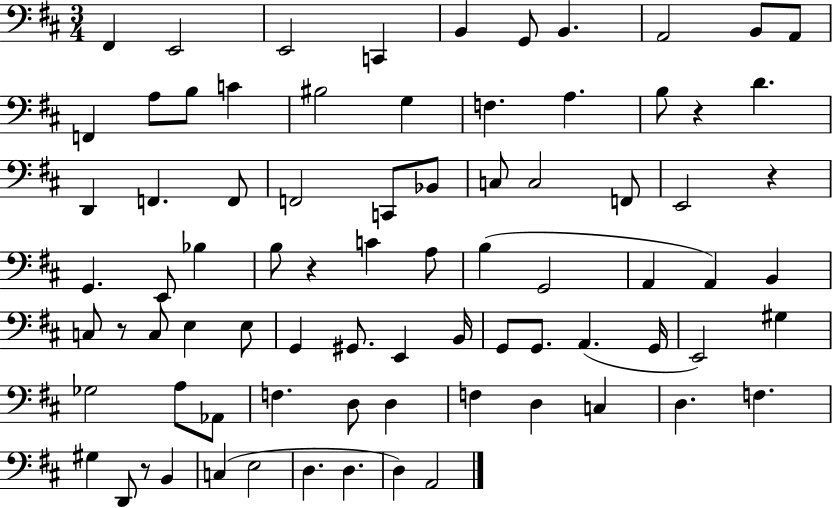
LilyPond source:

{
  \clef bass
  \numericTimeSignature
  \time 3/4
  \key d \major
  fis,4 e,2 | e,2 c,4 | b,4 g,8 b,4. | a,2 b,8 a,8 | \break f,4 a8 b8 c'4 | bis2 g4 | f4. a4. | b8 r4 d'4. | \break d,4 f,4. f,8 | f,2 c,8 bes,8 | c8 c2 f,8 | e,2 r4 | \break g,4. e,8 bes4 | b8 r4 c'4 a8 | b4( g,2 | a,4 a,4) b,4 | \break c8 r8 c8 e4 e8 | g,4 gis,8. e,4 b,16 | g,8 g,8. a,4.( g,16 | e,2) gis4 | \break ges2 a8 aes,8 | f4. d8 d4 | f4 d4 c4 | d4. f4. | \break gis4 d,8 r8 b,4 | c4( e2 | d4. d4. | d4) a,2 | \break \bar "|."
}